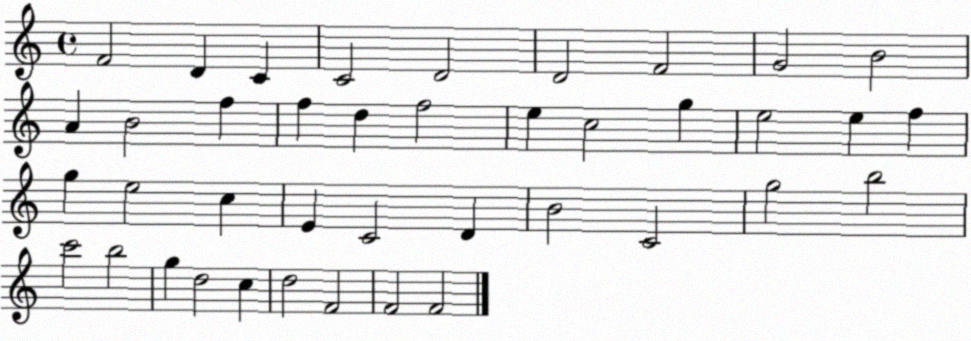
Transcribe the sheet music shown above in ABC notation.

X:1
T:
M:C
L:1/8
K:C
F4 D2 C2 | C4 D4 | D4 F4 | G4 B4 |
A2 B4 f2 | f2 d2 f4 | e2 c4 g2 | e4 e2 f2 |
g2 e4 c2 | E2 C4 D2 | B4 C4 | g4 b4 |
c'4 b4 | g2 d4 c2 | d4 F4 | F4 F4 |]